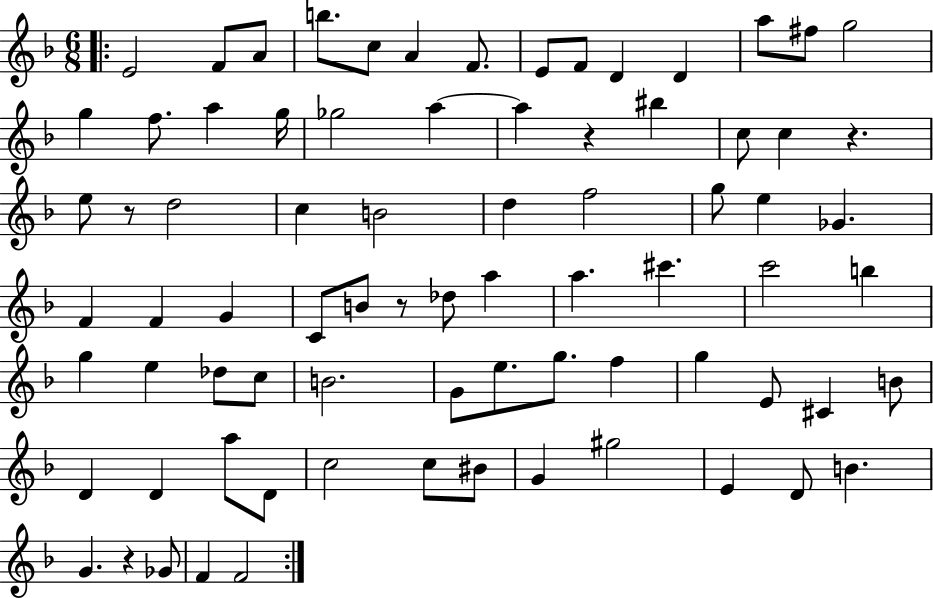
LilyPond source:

{
  \clef treble
  \numericTimeSignature
  \time 6/8
  \key f \major
  \repeat volta 2 { \bar ".|:" e'2 f'8 a'8 | b''8. c''8 a'4 f'8. | e'8 f'8 d'4 d'4 | a''8 fis''8 g''2 | \break g''4 f''8. a''4 g''16 | ges''2 a''4~ | a''4 r4 bis''4 | c''8 c''4 r4. | \break e''8 r8 d''2 | c''4 b'2 | d''4 f''2 | g''8 e''4 ges'4. | \break f'4 f'4 g'4 | c'8 b'8 r8 des''8 a''4 | a''4. cis'''4. | c'''2 b''4 | \break g''4 e''4 des''8 c''8 | b'2. | g'8 e''8. g''8. f''4 | g''4 e'8 cis'4 b'8 | \break d'4 d'4 a''8 d'8 | c''2 c''8 bis'8 | g'4 gis''2 | e'4 d'8 b'4. | \break g'4. r4 ges'8 | f'4 f'2 | }
}